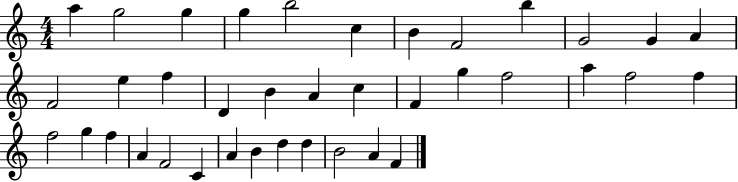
X:1
T:
M:4/4
L:1/8
K:C
a2 g4 g2 | g2 b4 c2 | B2 F4 b2 | G4 G2 A2 |
F4 e2 f2 | D2 B2 A2 c2 | F2 g2 f4 | a2 f4 f2 |
f4 g2 f2 | A2 F4 C2 | A2 B2 d2 d2 | B4 A2 F2 |]